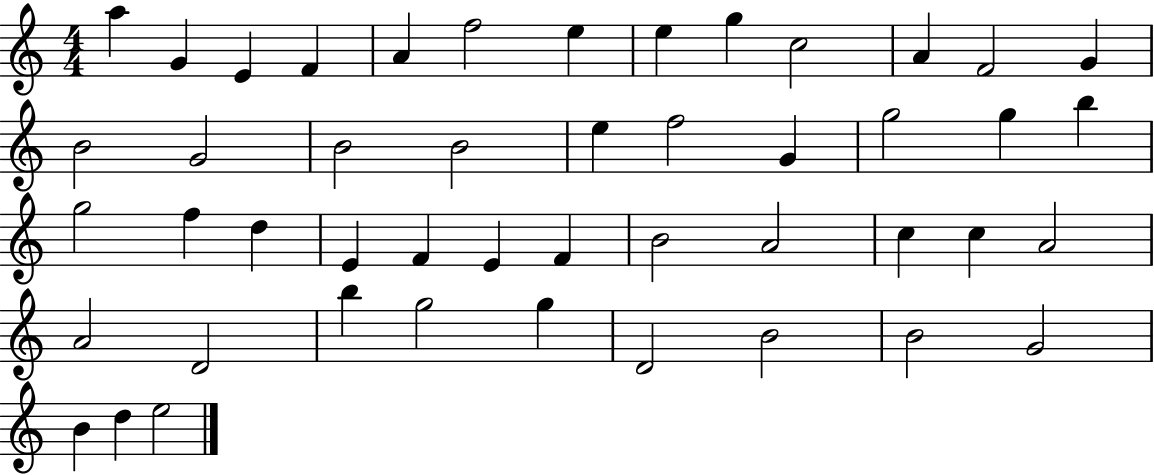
A5/q G4/q E4/q F4/q A4/q F5/h E5/q E5/q G5/q C5/h A4/q F4/h G4/q B4/h G4/h B4/h B4/h E5/q F5/h G4/q G5/h G5/q B5/q G5/h F5/q D5/q E4/q F4/q E4/q F4/q B4/h A4/h C5/q C5/q A4/h A4/h D4/h B5/q G5/h G5/q D4/h B4/h B4/h G4/h B4/q D5/q E5/h